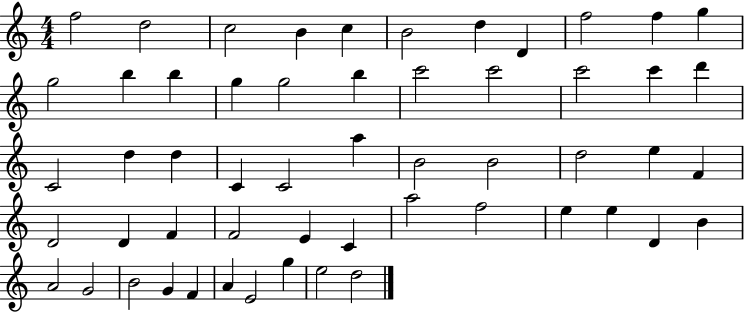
F5/h D5/h C5/h B4/q C5/q B4/h D5/q D4/q F5/h F5/q G5/q G5/h B5/q B5/q G5/q G5/h B5/q C6/h C6/h C6/h C6/q D6/q C4/h D5/q D5/q C4/q C4/h A5/q B4/h B4/h D5/h E5/q F4/q D4/h D4/q F4/q F4/h E4/q C4/q A5/h F5/h E5/q E5/q D4/q B4/q A4/h G4/h B4/h G4/q F4/q A4/q E4/h G5/q E5/h D5/h